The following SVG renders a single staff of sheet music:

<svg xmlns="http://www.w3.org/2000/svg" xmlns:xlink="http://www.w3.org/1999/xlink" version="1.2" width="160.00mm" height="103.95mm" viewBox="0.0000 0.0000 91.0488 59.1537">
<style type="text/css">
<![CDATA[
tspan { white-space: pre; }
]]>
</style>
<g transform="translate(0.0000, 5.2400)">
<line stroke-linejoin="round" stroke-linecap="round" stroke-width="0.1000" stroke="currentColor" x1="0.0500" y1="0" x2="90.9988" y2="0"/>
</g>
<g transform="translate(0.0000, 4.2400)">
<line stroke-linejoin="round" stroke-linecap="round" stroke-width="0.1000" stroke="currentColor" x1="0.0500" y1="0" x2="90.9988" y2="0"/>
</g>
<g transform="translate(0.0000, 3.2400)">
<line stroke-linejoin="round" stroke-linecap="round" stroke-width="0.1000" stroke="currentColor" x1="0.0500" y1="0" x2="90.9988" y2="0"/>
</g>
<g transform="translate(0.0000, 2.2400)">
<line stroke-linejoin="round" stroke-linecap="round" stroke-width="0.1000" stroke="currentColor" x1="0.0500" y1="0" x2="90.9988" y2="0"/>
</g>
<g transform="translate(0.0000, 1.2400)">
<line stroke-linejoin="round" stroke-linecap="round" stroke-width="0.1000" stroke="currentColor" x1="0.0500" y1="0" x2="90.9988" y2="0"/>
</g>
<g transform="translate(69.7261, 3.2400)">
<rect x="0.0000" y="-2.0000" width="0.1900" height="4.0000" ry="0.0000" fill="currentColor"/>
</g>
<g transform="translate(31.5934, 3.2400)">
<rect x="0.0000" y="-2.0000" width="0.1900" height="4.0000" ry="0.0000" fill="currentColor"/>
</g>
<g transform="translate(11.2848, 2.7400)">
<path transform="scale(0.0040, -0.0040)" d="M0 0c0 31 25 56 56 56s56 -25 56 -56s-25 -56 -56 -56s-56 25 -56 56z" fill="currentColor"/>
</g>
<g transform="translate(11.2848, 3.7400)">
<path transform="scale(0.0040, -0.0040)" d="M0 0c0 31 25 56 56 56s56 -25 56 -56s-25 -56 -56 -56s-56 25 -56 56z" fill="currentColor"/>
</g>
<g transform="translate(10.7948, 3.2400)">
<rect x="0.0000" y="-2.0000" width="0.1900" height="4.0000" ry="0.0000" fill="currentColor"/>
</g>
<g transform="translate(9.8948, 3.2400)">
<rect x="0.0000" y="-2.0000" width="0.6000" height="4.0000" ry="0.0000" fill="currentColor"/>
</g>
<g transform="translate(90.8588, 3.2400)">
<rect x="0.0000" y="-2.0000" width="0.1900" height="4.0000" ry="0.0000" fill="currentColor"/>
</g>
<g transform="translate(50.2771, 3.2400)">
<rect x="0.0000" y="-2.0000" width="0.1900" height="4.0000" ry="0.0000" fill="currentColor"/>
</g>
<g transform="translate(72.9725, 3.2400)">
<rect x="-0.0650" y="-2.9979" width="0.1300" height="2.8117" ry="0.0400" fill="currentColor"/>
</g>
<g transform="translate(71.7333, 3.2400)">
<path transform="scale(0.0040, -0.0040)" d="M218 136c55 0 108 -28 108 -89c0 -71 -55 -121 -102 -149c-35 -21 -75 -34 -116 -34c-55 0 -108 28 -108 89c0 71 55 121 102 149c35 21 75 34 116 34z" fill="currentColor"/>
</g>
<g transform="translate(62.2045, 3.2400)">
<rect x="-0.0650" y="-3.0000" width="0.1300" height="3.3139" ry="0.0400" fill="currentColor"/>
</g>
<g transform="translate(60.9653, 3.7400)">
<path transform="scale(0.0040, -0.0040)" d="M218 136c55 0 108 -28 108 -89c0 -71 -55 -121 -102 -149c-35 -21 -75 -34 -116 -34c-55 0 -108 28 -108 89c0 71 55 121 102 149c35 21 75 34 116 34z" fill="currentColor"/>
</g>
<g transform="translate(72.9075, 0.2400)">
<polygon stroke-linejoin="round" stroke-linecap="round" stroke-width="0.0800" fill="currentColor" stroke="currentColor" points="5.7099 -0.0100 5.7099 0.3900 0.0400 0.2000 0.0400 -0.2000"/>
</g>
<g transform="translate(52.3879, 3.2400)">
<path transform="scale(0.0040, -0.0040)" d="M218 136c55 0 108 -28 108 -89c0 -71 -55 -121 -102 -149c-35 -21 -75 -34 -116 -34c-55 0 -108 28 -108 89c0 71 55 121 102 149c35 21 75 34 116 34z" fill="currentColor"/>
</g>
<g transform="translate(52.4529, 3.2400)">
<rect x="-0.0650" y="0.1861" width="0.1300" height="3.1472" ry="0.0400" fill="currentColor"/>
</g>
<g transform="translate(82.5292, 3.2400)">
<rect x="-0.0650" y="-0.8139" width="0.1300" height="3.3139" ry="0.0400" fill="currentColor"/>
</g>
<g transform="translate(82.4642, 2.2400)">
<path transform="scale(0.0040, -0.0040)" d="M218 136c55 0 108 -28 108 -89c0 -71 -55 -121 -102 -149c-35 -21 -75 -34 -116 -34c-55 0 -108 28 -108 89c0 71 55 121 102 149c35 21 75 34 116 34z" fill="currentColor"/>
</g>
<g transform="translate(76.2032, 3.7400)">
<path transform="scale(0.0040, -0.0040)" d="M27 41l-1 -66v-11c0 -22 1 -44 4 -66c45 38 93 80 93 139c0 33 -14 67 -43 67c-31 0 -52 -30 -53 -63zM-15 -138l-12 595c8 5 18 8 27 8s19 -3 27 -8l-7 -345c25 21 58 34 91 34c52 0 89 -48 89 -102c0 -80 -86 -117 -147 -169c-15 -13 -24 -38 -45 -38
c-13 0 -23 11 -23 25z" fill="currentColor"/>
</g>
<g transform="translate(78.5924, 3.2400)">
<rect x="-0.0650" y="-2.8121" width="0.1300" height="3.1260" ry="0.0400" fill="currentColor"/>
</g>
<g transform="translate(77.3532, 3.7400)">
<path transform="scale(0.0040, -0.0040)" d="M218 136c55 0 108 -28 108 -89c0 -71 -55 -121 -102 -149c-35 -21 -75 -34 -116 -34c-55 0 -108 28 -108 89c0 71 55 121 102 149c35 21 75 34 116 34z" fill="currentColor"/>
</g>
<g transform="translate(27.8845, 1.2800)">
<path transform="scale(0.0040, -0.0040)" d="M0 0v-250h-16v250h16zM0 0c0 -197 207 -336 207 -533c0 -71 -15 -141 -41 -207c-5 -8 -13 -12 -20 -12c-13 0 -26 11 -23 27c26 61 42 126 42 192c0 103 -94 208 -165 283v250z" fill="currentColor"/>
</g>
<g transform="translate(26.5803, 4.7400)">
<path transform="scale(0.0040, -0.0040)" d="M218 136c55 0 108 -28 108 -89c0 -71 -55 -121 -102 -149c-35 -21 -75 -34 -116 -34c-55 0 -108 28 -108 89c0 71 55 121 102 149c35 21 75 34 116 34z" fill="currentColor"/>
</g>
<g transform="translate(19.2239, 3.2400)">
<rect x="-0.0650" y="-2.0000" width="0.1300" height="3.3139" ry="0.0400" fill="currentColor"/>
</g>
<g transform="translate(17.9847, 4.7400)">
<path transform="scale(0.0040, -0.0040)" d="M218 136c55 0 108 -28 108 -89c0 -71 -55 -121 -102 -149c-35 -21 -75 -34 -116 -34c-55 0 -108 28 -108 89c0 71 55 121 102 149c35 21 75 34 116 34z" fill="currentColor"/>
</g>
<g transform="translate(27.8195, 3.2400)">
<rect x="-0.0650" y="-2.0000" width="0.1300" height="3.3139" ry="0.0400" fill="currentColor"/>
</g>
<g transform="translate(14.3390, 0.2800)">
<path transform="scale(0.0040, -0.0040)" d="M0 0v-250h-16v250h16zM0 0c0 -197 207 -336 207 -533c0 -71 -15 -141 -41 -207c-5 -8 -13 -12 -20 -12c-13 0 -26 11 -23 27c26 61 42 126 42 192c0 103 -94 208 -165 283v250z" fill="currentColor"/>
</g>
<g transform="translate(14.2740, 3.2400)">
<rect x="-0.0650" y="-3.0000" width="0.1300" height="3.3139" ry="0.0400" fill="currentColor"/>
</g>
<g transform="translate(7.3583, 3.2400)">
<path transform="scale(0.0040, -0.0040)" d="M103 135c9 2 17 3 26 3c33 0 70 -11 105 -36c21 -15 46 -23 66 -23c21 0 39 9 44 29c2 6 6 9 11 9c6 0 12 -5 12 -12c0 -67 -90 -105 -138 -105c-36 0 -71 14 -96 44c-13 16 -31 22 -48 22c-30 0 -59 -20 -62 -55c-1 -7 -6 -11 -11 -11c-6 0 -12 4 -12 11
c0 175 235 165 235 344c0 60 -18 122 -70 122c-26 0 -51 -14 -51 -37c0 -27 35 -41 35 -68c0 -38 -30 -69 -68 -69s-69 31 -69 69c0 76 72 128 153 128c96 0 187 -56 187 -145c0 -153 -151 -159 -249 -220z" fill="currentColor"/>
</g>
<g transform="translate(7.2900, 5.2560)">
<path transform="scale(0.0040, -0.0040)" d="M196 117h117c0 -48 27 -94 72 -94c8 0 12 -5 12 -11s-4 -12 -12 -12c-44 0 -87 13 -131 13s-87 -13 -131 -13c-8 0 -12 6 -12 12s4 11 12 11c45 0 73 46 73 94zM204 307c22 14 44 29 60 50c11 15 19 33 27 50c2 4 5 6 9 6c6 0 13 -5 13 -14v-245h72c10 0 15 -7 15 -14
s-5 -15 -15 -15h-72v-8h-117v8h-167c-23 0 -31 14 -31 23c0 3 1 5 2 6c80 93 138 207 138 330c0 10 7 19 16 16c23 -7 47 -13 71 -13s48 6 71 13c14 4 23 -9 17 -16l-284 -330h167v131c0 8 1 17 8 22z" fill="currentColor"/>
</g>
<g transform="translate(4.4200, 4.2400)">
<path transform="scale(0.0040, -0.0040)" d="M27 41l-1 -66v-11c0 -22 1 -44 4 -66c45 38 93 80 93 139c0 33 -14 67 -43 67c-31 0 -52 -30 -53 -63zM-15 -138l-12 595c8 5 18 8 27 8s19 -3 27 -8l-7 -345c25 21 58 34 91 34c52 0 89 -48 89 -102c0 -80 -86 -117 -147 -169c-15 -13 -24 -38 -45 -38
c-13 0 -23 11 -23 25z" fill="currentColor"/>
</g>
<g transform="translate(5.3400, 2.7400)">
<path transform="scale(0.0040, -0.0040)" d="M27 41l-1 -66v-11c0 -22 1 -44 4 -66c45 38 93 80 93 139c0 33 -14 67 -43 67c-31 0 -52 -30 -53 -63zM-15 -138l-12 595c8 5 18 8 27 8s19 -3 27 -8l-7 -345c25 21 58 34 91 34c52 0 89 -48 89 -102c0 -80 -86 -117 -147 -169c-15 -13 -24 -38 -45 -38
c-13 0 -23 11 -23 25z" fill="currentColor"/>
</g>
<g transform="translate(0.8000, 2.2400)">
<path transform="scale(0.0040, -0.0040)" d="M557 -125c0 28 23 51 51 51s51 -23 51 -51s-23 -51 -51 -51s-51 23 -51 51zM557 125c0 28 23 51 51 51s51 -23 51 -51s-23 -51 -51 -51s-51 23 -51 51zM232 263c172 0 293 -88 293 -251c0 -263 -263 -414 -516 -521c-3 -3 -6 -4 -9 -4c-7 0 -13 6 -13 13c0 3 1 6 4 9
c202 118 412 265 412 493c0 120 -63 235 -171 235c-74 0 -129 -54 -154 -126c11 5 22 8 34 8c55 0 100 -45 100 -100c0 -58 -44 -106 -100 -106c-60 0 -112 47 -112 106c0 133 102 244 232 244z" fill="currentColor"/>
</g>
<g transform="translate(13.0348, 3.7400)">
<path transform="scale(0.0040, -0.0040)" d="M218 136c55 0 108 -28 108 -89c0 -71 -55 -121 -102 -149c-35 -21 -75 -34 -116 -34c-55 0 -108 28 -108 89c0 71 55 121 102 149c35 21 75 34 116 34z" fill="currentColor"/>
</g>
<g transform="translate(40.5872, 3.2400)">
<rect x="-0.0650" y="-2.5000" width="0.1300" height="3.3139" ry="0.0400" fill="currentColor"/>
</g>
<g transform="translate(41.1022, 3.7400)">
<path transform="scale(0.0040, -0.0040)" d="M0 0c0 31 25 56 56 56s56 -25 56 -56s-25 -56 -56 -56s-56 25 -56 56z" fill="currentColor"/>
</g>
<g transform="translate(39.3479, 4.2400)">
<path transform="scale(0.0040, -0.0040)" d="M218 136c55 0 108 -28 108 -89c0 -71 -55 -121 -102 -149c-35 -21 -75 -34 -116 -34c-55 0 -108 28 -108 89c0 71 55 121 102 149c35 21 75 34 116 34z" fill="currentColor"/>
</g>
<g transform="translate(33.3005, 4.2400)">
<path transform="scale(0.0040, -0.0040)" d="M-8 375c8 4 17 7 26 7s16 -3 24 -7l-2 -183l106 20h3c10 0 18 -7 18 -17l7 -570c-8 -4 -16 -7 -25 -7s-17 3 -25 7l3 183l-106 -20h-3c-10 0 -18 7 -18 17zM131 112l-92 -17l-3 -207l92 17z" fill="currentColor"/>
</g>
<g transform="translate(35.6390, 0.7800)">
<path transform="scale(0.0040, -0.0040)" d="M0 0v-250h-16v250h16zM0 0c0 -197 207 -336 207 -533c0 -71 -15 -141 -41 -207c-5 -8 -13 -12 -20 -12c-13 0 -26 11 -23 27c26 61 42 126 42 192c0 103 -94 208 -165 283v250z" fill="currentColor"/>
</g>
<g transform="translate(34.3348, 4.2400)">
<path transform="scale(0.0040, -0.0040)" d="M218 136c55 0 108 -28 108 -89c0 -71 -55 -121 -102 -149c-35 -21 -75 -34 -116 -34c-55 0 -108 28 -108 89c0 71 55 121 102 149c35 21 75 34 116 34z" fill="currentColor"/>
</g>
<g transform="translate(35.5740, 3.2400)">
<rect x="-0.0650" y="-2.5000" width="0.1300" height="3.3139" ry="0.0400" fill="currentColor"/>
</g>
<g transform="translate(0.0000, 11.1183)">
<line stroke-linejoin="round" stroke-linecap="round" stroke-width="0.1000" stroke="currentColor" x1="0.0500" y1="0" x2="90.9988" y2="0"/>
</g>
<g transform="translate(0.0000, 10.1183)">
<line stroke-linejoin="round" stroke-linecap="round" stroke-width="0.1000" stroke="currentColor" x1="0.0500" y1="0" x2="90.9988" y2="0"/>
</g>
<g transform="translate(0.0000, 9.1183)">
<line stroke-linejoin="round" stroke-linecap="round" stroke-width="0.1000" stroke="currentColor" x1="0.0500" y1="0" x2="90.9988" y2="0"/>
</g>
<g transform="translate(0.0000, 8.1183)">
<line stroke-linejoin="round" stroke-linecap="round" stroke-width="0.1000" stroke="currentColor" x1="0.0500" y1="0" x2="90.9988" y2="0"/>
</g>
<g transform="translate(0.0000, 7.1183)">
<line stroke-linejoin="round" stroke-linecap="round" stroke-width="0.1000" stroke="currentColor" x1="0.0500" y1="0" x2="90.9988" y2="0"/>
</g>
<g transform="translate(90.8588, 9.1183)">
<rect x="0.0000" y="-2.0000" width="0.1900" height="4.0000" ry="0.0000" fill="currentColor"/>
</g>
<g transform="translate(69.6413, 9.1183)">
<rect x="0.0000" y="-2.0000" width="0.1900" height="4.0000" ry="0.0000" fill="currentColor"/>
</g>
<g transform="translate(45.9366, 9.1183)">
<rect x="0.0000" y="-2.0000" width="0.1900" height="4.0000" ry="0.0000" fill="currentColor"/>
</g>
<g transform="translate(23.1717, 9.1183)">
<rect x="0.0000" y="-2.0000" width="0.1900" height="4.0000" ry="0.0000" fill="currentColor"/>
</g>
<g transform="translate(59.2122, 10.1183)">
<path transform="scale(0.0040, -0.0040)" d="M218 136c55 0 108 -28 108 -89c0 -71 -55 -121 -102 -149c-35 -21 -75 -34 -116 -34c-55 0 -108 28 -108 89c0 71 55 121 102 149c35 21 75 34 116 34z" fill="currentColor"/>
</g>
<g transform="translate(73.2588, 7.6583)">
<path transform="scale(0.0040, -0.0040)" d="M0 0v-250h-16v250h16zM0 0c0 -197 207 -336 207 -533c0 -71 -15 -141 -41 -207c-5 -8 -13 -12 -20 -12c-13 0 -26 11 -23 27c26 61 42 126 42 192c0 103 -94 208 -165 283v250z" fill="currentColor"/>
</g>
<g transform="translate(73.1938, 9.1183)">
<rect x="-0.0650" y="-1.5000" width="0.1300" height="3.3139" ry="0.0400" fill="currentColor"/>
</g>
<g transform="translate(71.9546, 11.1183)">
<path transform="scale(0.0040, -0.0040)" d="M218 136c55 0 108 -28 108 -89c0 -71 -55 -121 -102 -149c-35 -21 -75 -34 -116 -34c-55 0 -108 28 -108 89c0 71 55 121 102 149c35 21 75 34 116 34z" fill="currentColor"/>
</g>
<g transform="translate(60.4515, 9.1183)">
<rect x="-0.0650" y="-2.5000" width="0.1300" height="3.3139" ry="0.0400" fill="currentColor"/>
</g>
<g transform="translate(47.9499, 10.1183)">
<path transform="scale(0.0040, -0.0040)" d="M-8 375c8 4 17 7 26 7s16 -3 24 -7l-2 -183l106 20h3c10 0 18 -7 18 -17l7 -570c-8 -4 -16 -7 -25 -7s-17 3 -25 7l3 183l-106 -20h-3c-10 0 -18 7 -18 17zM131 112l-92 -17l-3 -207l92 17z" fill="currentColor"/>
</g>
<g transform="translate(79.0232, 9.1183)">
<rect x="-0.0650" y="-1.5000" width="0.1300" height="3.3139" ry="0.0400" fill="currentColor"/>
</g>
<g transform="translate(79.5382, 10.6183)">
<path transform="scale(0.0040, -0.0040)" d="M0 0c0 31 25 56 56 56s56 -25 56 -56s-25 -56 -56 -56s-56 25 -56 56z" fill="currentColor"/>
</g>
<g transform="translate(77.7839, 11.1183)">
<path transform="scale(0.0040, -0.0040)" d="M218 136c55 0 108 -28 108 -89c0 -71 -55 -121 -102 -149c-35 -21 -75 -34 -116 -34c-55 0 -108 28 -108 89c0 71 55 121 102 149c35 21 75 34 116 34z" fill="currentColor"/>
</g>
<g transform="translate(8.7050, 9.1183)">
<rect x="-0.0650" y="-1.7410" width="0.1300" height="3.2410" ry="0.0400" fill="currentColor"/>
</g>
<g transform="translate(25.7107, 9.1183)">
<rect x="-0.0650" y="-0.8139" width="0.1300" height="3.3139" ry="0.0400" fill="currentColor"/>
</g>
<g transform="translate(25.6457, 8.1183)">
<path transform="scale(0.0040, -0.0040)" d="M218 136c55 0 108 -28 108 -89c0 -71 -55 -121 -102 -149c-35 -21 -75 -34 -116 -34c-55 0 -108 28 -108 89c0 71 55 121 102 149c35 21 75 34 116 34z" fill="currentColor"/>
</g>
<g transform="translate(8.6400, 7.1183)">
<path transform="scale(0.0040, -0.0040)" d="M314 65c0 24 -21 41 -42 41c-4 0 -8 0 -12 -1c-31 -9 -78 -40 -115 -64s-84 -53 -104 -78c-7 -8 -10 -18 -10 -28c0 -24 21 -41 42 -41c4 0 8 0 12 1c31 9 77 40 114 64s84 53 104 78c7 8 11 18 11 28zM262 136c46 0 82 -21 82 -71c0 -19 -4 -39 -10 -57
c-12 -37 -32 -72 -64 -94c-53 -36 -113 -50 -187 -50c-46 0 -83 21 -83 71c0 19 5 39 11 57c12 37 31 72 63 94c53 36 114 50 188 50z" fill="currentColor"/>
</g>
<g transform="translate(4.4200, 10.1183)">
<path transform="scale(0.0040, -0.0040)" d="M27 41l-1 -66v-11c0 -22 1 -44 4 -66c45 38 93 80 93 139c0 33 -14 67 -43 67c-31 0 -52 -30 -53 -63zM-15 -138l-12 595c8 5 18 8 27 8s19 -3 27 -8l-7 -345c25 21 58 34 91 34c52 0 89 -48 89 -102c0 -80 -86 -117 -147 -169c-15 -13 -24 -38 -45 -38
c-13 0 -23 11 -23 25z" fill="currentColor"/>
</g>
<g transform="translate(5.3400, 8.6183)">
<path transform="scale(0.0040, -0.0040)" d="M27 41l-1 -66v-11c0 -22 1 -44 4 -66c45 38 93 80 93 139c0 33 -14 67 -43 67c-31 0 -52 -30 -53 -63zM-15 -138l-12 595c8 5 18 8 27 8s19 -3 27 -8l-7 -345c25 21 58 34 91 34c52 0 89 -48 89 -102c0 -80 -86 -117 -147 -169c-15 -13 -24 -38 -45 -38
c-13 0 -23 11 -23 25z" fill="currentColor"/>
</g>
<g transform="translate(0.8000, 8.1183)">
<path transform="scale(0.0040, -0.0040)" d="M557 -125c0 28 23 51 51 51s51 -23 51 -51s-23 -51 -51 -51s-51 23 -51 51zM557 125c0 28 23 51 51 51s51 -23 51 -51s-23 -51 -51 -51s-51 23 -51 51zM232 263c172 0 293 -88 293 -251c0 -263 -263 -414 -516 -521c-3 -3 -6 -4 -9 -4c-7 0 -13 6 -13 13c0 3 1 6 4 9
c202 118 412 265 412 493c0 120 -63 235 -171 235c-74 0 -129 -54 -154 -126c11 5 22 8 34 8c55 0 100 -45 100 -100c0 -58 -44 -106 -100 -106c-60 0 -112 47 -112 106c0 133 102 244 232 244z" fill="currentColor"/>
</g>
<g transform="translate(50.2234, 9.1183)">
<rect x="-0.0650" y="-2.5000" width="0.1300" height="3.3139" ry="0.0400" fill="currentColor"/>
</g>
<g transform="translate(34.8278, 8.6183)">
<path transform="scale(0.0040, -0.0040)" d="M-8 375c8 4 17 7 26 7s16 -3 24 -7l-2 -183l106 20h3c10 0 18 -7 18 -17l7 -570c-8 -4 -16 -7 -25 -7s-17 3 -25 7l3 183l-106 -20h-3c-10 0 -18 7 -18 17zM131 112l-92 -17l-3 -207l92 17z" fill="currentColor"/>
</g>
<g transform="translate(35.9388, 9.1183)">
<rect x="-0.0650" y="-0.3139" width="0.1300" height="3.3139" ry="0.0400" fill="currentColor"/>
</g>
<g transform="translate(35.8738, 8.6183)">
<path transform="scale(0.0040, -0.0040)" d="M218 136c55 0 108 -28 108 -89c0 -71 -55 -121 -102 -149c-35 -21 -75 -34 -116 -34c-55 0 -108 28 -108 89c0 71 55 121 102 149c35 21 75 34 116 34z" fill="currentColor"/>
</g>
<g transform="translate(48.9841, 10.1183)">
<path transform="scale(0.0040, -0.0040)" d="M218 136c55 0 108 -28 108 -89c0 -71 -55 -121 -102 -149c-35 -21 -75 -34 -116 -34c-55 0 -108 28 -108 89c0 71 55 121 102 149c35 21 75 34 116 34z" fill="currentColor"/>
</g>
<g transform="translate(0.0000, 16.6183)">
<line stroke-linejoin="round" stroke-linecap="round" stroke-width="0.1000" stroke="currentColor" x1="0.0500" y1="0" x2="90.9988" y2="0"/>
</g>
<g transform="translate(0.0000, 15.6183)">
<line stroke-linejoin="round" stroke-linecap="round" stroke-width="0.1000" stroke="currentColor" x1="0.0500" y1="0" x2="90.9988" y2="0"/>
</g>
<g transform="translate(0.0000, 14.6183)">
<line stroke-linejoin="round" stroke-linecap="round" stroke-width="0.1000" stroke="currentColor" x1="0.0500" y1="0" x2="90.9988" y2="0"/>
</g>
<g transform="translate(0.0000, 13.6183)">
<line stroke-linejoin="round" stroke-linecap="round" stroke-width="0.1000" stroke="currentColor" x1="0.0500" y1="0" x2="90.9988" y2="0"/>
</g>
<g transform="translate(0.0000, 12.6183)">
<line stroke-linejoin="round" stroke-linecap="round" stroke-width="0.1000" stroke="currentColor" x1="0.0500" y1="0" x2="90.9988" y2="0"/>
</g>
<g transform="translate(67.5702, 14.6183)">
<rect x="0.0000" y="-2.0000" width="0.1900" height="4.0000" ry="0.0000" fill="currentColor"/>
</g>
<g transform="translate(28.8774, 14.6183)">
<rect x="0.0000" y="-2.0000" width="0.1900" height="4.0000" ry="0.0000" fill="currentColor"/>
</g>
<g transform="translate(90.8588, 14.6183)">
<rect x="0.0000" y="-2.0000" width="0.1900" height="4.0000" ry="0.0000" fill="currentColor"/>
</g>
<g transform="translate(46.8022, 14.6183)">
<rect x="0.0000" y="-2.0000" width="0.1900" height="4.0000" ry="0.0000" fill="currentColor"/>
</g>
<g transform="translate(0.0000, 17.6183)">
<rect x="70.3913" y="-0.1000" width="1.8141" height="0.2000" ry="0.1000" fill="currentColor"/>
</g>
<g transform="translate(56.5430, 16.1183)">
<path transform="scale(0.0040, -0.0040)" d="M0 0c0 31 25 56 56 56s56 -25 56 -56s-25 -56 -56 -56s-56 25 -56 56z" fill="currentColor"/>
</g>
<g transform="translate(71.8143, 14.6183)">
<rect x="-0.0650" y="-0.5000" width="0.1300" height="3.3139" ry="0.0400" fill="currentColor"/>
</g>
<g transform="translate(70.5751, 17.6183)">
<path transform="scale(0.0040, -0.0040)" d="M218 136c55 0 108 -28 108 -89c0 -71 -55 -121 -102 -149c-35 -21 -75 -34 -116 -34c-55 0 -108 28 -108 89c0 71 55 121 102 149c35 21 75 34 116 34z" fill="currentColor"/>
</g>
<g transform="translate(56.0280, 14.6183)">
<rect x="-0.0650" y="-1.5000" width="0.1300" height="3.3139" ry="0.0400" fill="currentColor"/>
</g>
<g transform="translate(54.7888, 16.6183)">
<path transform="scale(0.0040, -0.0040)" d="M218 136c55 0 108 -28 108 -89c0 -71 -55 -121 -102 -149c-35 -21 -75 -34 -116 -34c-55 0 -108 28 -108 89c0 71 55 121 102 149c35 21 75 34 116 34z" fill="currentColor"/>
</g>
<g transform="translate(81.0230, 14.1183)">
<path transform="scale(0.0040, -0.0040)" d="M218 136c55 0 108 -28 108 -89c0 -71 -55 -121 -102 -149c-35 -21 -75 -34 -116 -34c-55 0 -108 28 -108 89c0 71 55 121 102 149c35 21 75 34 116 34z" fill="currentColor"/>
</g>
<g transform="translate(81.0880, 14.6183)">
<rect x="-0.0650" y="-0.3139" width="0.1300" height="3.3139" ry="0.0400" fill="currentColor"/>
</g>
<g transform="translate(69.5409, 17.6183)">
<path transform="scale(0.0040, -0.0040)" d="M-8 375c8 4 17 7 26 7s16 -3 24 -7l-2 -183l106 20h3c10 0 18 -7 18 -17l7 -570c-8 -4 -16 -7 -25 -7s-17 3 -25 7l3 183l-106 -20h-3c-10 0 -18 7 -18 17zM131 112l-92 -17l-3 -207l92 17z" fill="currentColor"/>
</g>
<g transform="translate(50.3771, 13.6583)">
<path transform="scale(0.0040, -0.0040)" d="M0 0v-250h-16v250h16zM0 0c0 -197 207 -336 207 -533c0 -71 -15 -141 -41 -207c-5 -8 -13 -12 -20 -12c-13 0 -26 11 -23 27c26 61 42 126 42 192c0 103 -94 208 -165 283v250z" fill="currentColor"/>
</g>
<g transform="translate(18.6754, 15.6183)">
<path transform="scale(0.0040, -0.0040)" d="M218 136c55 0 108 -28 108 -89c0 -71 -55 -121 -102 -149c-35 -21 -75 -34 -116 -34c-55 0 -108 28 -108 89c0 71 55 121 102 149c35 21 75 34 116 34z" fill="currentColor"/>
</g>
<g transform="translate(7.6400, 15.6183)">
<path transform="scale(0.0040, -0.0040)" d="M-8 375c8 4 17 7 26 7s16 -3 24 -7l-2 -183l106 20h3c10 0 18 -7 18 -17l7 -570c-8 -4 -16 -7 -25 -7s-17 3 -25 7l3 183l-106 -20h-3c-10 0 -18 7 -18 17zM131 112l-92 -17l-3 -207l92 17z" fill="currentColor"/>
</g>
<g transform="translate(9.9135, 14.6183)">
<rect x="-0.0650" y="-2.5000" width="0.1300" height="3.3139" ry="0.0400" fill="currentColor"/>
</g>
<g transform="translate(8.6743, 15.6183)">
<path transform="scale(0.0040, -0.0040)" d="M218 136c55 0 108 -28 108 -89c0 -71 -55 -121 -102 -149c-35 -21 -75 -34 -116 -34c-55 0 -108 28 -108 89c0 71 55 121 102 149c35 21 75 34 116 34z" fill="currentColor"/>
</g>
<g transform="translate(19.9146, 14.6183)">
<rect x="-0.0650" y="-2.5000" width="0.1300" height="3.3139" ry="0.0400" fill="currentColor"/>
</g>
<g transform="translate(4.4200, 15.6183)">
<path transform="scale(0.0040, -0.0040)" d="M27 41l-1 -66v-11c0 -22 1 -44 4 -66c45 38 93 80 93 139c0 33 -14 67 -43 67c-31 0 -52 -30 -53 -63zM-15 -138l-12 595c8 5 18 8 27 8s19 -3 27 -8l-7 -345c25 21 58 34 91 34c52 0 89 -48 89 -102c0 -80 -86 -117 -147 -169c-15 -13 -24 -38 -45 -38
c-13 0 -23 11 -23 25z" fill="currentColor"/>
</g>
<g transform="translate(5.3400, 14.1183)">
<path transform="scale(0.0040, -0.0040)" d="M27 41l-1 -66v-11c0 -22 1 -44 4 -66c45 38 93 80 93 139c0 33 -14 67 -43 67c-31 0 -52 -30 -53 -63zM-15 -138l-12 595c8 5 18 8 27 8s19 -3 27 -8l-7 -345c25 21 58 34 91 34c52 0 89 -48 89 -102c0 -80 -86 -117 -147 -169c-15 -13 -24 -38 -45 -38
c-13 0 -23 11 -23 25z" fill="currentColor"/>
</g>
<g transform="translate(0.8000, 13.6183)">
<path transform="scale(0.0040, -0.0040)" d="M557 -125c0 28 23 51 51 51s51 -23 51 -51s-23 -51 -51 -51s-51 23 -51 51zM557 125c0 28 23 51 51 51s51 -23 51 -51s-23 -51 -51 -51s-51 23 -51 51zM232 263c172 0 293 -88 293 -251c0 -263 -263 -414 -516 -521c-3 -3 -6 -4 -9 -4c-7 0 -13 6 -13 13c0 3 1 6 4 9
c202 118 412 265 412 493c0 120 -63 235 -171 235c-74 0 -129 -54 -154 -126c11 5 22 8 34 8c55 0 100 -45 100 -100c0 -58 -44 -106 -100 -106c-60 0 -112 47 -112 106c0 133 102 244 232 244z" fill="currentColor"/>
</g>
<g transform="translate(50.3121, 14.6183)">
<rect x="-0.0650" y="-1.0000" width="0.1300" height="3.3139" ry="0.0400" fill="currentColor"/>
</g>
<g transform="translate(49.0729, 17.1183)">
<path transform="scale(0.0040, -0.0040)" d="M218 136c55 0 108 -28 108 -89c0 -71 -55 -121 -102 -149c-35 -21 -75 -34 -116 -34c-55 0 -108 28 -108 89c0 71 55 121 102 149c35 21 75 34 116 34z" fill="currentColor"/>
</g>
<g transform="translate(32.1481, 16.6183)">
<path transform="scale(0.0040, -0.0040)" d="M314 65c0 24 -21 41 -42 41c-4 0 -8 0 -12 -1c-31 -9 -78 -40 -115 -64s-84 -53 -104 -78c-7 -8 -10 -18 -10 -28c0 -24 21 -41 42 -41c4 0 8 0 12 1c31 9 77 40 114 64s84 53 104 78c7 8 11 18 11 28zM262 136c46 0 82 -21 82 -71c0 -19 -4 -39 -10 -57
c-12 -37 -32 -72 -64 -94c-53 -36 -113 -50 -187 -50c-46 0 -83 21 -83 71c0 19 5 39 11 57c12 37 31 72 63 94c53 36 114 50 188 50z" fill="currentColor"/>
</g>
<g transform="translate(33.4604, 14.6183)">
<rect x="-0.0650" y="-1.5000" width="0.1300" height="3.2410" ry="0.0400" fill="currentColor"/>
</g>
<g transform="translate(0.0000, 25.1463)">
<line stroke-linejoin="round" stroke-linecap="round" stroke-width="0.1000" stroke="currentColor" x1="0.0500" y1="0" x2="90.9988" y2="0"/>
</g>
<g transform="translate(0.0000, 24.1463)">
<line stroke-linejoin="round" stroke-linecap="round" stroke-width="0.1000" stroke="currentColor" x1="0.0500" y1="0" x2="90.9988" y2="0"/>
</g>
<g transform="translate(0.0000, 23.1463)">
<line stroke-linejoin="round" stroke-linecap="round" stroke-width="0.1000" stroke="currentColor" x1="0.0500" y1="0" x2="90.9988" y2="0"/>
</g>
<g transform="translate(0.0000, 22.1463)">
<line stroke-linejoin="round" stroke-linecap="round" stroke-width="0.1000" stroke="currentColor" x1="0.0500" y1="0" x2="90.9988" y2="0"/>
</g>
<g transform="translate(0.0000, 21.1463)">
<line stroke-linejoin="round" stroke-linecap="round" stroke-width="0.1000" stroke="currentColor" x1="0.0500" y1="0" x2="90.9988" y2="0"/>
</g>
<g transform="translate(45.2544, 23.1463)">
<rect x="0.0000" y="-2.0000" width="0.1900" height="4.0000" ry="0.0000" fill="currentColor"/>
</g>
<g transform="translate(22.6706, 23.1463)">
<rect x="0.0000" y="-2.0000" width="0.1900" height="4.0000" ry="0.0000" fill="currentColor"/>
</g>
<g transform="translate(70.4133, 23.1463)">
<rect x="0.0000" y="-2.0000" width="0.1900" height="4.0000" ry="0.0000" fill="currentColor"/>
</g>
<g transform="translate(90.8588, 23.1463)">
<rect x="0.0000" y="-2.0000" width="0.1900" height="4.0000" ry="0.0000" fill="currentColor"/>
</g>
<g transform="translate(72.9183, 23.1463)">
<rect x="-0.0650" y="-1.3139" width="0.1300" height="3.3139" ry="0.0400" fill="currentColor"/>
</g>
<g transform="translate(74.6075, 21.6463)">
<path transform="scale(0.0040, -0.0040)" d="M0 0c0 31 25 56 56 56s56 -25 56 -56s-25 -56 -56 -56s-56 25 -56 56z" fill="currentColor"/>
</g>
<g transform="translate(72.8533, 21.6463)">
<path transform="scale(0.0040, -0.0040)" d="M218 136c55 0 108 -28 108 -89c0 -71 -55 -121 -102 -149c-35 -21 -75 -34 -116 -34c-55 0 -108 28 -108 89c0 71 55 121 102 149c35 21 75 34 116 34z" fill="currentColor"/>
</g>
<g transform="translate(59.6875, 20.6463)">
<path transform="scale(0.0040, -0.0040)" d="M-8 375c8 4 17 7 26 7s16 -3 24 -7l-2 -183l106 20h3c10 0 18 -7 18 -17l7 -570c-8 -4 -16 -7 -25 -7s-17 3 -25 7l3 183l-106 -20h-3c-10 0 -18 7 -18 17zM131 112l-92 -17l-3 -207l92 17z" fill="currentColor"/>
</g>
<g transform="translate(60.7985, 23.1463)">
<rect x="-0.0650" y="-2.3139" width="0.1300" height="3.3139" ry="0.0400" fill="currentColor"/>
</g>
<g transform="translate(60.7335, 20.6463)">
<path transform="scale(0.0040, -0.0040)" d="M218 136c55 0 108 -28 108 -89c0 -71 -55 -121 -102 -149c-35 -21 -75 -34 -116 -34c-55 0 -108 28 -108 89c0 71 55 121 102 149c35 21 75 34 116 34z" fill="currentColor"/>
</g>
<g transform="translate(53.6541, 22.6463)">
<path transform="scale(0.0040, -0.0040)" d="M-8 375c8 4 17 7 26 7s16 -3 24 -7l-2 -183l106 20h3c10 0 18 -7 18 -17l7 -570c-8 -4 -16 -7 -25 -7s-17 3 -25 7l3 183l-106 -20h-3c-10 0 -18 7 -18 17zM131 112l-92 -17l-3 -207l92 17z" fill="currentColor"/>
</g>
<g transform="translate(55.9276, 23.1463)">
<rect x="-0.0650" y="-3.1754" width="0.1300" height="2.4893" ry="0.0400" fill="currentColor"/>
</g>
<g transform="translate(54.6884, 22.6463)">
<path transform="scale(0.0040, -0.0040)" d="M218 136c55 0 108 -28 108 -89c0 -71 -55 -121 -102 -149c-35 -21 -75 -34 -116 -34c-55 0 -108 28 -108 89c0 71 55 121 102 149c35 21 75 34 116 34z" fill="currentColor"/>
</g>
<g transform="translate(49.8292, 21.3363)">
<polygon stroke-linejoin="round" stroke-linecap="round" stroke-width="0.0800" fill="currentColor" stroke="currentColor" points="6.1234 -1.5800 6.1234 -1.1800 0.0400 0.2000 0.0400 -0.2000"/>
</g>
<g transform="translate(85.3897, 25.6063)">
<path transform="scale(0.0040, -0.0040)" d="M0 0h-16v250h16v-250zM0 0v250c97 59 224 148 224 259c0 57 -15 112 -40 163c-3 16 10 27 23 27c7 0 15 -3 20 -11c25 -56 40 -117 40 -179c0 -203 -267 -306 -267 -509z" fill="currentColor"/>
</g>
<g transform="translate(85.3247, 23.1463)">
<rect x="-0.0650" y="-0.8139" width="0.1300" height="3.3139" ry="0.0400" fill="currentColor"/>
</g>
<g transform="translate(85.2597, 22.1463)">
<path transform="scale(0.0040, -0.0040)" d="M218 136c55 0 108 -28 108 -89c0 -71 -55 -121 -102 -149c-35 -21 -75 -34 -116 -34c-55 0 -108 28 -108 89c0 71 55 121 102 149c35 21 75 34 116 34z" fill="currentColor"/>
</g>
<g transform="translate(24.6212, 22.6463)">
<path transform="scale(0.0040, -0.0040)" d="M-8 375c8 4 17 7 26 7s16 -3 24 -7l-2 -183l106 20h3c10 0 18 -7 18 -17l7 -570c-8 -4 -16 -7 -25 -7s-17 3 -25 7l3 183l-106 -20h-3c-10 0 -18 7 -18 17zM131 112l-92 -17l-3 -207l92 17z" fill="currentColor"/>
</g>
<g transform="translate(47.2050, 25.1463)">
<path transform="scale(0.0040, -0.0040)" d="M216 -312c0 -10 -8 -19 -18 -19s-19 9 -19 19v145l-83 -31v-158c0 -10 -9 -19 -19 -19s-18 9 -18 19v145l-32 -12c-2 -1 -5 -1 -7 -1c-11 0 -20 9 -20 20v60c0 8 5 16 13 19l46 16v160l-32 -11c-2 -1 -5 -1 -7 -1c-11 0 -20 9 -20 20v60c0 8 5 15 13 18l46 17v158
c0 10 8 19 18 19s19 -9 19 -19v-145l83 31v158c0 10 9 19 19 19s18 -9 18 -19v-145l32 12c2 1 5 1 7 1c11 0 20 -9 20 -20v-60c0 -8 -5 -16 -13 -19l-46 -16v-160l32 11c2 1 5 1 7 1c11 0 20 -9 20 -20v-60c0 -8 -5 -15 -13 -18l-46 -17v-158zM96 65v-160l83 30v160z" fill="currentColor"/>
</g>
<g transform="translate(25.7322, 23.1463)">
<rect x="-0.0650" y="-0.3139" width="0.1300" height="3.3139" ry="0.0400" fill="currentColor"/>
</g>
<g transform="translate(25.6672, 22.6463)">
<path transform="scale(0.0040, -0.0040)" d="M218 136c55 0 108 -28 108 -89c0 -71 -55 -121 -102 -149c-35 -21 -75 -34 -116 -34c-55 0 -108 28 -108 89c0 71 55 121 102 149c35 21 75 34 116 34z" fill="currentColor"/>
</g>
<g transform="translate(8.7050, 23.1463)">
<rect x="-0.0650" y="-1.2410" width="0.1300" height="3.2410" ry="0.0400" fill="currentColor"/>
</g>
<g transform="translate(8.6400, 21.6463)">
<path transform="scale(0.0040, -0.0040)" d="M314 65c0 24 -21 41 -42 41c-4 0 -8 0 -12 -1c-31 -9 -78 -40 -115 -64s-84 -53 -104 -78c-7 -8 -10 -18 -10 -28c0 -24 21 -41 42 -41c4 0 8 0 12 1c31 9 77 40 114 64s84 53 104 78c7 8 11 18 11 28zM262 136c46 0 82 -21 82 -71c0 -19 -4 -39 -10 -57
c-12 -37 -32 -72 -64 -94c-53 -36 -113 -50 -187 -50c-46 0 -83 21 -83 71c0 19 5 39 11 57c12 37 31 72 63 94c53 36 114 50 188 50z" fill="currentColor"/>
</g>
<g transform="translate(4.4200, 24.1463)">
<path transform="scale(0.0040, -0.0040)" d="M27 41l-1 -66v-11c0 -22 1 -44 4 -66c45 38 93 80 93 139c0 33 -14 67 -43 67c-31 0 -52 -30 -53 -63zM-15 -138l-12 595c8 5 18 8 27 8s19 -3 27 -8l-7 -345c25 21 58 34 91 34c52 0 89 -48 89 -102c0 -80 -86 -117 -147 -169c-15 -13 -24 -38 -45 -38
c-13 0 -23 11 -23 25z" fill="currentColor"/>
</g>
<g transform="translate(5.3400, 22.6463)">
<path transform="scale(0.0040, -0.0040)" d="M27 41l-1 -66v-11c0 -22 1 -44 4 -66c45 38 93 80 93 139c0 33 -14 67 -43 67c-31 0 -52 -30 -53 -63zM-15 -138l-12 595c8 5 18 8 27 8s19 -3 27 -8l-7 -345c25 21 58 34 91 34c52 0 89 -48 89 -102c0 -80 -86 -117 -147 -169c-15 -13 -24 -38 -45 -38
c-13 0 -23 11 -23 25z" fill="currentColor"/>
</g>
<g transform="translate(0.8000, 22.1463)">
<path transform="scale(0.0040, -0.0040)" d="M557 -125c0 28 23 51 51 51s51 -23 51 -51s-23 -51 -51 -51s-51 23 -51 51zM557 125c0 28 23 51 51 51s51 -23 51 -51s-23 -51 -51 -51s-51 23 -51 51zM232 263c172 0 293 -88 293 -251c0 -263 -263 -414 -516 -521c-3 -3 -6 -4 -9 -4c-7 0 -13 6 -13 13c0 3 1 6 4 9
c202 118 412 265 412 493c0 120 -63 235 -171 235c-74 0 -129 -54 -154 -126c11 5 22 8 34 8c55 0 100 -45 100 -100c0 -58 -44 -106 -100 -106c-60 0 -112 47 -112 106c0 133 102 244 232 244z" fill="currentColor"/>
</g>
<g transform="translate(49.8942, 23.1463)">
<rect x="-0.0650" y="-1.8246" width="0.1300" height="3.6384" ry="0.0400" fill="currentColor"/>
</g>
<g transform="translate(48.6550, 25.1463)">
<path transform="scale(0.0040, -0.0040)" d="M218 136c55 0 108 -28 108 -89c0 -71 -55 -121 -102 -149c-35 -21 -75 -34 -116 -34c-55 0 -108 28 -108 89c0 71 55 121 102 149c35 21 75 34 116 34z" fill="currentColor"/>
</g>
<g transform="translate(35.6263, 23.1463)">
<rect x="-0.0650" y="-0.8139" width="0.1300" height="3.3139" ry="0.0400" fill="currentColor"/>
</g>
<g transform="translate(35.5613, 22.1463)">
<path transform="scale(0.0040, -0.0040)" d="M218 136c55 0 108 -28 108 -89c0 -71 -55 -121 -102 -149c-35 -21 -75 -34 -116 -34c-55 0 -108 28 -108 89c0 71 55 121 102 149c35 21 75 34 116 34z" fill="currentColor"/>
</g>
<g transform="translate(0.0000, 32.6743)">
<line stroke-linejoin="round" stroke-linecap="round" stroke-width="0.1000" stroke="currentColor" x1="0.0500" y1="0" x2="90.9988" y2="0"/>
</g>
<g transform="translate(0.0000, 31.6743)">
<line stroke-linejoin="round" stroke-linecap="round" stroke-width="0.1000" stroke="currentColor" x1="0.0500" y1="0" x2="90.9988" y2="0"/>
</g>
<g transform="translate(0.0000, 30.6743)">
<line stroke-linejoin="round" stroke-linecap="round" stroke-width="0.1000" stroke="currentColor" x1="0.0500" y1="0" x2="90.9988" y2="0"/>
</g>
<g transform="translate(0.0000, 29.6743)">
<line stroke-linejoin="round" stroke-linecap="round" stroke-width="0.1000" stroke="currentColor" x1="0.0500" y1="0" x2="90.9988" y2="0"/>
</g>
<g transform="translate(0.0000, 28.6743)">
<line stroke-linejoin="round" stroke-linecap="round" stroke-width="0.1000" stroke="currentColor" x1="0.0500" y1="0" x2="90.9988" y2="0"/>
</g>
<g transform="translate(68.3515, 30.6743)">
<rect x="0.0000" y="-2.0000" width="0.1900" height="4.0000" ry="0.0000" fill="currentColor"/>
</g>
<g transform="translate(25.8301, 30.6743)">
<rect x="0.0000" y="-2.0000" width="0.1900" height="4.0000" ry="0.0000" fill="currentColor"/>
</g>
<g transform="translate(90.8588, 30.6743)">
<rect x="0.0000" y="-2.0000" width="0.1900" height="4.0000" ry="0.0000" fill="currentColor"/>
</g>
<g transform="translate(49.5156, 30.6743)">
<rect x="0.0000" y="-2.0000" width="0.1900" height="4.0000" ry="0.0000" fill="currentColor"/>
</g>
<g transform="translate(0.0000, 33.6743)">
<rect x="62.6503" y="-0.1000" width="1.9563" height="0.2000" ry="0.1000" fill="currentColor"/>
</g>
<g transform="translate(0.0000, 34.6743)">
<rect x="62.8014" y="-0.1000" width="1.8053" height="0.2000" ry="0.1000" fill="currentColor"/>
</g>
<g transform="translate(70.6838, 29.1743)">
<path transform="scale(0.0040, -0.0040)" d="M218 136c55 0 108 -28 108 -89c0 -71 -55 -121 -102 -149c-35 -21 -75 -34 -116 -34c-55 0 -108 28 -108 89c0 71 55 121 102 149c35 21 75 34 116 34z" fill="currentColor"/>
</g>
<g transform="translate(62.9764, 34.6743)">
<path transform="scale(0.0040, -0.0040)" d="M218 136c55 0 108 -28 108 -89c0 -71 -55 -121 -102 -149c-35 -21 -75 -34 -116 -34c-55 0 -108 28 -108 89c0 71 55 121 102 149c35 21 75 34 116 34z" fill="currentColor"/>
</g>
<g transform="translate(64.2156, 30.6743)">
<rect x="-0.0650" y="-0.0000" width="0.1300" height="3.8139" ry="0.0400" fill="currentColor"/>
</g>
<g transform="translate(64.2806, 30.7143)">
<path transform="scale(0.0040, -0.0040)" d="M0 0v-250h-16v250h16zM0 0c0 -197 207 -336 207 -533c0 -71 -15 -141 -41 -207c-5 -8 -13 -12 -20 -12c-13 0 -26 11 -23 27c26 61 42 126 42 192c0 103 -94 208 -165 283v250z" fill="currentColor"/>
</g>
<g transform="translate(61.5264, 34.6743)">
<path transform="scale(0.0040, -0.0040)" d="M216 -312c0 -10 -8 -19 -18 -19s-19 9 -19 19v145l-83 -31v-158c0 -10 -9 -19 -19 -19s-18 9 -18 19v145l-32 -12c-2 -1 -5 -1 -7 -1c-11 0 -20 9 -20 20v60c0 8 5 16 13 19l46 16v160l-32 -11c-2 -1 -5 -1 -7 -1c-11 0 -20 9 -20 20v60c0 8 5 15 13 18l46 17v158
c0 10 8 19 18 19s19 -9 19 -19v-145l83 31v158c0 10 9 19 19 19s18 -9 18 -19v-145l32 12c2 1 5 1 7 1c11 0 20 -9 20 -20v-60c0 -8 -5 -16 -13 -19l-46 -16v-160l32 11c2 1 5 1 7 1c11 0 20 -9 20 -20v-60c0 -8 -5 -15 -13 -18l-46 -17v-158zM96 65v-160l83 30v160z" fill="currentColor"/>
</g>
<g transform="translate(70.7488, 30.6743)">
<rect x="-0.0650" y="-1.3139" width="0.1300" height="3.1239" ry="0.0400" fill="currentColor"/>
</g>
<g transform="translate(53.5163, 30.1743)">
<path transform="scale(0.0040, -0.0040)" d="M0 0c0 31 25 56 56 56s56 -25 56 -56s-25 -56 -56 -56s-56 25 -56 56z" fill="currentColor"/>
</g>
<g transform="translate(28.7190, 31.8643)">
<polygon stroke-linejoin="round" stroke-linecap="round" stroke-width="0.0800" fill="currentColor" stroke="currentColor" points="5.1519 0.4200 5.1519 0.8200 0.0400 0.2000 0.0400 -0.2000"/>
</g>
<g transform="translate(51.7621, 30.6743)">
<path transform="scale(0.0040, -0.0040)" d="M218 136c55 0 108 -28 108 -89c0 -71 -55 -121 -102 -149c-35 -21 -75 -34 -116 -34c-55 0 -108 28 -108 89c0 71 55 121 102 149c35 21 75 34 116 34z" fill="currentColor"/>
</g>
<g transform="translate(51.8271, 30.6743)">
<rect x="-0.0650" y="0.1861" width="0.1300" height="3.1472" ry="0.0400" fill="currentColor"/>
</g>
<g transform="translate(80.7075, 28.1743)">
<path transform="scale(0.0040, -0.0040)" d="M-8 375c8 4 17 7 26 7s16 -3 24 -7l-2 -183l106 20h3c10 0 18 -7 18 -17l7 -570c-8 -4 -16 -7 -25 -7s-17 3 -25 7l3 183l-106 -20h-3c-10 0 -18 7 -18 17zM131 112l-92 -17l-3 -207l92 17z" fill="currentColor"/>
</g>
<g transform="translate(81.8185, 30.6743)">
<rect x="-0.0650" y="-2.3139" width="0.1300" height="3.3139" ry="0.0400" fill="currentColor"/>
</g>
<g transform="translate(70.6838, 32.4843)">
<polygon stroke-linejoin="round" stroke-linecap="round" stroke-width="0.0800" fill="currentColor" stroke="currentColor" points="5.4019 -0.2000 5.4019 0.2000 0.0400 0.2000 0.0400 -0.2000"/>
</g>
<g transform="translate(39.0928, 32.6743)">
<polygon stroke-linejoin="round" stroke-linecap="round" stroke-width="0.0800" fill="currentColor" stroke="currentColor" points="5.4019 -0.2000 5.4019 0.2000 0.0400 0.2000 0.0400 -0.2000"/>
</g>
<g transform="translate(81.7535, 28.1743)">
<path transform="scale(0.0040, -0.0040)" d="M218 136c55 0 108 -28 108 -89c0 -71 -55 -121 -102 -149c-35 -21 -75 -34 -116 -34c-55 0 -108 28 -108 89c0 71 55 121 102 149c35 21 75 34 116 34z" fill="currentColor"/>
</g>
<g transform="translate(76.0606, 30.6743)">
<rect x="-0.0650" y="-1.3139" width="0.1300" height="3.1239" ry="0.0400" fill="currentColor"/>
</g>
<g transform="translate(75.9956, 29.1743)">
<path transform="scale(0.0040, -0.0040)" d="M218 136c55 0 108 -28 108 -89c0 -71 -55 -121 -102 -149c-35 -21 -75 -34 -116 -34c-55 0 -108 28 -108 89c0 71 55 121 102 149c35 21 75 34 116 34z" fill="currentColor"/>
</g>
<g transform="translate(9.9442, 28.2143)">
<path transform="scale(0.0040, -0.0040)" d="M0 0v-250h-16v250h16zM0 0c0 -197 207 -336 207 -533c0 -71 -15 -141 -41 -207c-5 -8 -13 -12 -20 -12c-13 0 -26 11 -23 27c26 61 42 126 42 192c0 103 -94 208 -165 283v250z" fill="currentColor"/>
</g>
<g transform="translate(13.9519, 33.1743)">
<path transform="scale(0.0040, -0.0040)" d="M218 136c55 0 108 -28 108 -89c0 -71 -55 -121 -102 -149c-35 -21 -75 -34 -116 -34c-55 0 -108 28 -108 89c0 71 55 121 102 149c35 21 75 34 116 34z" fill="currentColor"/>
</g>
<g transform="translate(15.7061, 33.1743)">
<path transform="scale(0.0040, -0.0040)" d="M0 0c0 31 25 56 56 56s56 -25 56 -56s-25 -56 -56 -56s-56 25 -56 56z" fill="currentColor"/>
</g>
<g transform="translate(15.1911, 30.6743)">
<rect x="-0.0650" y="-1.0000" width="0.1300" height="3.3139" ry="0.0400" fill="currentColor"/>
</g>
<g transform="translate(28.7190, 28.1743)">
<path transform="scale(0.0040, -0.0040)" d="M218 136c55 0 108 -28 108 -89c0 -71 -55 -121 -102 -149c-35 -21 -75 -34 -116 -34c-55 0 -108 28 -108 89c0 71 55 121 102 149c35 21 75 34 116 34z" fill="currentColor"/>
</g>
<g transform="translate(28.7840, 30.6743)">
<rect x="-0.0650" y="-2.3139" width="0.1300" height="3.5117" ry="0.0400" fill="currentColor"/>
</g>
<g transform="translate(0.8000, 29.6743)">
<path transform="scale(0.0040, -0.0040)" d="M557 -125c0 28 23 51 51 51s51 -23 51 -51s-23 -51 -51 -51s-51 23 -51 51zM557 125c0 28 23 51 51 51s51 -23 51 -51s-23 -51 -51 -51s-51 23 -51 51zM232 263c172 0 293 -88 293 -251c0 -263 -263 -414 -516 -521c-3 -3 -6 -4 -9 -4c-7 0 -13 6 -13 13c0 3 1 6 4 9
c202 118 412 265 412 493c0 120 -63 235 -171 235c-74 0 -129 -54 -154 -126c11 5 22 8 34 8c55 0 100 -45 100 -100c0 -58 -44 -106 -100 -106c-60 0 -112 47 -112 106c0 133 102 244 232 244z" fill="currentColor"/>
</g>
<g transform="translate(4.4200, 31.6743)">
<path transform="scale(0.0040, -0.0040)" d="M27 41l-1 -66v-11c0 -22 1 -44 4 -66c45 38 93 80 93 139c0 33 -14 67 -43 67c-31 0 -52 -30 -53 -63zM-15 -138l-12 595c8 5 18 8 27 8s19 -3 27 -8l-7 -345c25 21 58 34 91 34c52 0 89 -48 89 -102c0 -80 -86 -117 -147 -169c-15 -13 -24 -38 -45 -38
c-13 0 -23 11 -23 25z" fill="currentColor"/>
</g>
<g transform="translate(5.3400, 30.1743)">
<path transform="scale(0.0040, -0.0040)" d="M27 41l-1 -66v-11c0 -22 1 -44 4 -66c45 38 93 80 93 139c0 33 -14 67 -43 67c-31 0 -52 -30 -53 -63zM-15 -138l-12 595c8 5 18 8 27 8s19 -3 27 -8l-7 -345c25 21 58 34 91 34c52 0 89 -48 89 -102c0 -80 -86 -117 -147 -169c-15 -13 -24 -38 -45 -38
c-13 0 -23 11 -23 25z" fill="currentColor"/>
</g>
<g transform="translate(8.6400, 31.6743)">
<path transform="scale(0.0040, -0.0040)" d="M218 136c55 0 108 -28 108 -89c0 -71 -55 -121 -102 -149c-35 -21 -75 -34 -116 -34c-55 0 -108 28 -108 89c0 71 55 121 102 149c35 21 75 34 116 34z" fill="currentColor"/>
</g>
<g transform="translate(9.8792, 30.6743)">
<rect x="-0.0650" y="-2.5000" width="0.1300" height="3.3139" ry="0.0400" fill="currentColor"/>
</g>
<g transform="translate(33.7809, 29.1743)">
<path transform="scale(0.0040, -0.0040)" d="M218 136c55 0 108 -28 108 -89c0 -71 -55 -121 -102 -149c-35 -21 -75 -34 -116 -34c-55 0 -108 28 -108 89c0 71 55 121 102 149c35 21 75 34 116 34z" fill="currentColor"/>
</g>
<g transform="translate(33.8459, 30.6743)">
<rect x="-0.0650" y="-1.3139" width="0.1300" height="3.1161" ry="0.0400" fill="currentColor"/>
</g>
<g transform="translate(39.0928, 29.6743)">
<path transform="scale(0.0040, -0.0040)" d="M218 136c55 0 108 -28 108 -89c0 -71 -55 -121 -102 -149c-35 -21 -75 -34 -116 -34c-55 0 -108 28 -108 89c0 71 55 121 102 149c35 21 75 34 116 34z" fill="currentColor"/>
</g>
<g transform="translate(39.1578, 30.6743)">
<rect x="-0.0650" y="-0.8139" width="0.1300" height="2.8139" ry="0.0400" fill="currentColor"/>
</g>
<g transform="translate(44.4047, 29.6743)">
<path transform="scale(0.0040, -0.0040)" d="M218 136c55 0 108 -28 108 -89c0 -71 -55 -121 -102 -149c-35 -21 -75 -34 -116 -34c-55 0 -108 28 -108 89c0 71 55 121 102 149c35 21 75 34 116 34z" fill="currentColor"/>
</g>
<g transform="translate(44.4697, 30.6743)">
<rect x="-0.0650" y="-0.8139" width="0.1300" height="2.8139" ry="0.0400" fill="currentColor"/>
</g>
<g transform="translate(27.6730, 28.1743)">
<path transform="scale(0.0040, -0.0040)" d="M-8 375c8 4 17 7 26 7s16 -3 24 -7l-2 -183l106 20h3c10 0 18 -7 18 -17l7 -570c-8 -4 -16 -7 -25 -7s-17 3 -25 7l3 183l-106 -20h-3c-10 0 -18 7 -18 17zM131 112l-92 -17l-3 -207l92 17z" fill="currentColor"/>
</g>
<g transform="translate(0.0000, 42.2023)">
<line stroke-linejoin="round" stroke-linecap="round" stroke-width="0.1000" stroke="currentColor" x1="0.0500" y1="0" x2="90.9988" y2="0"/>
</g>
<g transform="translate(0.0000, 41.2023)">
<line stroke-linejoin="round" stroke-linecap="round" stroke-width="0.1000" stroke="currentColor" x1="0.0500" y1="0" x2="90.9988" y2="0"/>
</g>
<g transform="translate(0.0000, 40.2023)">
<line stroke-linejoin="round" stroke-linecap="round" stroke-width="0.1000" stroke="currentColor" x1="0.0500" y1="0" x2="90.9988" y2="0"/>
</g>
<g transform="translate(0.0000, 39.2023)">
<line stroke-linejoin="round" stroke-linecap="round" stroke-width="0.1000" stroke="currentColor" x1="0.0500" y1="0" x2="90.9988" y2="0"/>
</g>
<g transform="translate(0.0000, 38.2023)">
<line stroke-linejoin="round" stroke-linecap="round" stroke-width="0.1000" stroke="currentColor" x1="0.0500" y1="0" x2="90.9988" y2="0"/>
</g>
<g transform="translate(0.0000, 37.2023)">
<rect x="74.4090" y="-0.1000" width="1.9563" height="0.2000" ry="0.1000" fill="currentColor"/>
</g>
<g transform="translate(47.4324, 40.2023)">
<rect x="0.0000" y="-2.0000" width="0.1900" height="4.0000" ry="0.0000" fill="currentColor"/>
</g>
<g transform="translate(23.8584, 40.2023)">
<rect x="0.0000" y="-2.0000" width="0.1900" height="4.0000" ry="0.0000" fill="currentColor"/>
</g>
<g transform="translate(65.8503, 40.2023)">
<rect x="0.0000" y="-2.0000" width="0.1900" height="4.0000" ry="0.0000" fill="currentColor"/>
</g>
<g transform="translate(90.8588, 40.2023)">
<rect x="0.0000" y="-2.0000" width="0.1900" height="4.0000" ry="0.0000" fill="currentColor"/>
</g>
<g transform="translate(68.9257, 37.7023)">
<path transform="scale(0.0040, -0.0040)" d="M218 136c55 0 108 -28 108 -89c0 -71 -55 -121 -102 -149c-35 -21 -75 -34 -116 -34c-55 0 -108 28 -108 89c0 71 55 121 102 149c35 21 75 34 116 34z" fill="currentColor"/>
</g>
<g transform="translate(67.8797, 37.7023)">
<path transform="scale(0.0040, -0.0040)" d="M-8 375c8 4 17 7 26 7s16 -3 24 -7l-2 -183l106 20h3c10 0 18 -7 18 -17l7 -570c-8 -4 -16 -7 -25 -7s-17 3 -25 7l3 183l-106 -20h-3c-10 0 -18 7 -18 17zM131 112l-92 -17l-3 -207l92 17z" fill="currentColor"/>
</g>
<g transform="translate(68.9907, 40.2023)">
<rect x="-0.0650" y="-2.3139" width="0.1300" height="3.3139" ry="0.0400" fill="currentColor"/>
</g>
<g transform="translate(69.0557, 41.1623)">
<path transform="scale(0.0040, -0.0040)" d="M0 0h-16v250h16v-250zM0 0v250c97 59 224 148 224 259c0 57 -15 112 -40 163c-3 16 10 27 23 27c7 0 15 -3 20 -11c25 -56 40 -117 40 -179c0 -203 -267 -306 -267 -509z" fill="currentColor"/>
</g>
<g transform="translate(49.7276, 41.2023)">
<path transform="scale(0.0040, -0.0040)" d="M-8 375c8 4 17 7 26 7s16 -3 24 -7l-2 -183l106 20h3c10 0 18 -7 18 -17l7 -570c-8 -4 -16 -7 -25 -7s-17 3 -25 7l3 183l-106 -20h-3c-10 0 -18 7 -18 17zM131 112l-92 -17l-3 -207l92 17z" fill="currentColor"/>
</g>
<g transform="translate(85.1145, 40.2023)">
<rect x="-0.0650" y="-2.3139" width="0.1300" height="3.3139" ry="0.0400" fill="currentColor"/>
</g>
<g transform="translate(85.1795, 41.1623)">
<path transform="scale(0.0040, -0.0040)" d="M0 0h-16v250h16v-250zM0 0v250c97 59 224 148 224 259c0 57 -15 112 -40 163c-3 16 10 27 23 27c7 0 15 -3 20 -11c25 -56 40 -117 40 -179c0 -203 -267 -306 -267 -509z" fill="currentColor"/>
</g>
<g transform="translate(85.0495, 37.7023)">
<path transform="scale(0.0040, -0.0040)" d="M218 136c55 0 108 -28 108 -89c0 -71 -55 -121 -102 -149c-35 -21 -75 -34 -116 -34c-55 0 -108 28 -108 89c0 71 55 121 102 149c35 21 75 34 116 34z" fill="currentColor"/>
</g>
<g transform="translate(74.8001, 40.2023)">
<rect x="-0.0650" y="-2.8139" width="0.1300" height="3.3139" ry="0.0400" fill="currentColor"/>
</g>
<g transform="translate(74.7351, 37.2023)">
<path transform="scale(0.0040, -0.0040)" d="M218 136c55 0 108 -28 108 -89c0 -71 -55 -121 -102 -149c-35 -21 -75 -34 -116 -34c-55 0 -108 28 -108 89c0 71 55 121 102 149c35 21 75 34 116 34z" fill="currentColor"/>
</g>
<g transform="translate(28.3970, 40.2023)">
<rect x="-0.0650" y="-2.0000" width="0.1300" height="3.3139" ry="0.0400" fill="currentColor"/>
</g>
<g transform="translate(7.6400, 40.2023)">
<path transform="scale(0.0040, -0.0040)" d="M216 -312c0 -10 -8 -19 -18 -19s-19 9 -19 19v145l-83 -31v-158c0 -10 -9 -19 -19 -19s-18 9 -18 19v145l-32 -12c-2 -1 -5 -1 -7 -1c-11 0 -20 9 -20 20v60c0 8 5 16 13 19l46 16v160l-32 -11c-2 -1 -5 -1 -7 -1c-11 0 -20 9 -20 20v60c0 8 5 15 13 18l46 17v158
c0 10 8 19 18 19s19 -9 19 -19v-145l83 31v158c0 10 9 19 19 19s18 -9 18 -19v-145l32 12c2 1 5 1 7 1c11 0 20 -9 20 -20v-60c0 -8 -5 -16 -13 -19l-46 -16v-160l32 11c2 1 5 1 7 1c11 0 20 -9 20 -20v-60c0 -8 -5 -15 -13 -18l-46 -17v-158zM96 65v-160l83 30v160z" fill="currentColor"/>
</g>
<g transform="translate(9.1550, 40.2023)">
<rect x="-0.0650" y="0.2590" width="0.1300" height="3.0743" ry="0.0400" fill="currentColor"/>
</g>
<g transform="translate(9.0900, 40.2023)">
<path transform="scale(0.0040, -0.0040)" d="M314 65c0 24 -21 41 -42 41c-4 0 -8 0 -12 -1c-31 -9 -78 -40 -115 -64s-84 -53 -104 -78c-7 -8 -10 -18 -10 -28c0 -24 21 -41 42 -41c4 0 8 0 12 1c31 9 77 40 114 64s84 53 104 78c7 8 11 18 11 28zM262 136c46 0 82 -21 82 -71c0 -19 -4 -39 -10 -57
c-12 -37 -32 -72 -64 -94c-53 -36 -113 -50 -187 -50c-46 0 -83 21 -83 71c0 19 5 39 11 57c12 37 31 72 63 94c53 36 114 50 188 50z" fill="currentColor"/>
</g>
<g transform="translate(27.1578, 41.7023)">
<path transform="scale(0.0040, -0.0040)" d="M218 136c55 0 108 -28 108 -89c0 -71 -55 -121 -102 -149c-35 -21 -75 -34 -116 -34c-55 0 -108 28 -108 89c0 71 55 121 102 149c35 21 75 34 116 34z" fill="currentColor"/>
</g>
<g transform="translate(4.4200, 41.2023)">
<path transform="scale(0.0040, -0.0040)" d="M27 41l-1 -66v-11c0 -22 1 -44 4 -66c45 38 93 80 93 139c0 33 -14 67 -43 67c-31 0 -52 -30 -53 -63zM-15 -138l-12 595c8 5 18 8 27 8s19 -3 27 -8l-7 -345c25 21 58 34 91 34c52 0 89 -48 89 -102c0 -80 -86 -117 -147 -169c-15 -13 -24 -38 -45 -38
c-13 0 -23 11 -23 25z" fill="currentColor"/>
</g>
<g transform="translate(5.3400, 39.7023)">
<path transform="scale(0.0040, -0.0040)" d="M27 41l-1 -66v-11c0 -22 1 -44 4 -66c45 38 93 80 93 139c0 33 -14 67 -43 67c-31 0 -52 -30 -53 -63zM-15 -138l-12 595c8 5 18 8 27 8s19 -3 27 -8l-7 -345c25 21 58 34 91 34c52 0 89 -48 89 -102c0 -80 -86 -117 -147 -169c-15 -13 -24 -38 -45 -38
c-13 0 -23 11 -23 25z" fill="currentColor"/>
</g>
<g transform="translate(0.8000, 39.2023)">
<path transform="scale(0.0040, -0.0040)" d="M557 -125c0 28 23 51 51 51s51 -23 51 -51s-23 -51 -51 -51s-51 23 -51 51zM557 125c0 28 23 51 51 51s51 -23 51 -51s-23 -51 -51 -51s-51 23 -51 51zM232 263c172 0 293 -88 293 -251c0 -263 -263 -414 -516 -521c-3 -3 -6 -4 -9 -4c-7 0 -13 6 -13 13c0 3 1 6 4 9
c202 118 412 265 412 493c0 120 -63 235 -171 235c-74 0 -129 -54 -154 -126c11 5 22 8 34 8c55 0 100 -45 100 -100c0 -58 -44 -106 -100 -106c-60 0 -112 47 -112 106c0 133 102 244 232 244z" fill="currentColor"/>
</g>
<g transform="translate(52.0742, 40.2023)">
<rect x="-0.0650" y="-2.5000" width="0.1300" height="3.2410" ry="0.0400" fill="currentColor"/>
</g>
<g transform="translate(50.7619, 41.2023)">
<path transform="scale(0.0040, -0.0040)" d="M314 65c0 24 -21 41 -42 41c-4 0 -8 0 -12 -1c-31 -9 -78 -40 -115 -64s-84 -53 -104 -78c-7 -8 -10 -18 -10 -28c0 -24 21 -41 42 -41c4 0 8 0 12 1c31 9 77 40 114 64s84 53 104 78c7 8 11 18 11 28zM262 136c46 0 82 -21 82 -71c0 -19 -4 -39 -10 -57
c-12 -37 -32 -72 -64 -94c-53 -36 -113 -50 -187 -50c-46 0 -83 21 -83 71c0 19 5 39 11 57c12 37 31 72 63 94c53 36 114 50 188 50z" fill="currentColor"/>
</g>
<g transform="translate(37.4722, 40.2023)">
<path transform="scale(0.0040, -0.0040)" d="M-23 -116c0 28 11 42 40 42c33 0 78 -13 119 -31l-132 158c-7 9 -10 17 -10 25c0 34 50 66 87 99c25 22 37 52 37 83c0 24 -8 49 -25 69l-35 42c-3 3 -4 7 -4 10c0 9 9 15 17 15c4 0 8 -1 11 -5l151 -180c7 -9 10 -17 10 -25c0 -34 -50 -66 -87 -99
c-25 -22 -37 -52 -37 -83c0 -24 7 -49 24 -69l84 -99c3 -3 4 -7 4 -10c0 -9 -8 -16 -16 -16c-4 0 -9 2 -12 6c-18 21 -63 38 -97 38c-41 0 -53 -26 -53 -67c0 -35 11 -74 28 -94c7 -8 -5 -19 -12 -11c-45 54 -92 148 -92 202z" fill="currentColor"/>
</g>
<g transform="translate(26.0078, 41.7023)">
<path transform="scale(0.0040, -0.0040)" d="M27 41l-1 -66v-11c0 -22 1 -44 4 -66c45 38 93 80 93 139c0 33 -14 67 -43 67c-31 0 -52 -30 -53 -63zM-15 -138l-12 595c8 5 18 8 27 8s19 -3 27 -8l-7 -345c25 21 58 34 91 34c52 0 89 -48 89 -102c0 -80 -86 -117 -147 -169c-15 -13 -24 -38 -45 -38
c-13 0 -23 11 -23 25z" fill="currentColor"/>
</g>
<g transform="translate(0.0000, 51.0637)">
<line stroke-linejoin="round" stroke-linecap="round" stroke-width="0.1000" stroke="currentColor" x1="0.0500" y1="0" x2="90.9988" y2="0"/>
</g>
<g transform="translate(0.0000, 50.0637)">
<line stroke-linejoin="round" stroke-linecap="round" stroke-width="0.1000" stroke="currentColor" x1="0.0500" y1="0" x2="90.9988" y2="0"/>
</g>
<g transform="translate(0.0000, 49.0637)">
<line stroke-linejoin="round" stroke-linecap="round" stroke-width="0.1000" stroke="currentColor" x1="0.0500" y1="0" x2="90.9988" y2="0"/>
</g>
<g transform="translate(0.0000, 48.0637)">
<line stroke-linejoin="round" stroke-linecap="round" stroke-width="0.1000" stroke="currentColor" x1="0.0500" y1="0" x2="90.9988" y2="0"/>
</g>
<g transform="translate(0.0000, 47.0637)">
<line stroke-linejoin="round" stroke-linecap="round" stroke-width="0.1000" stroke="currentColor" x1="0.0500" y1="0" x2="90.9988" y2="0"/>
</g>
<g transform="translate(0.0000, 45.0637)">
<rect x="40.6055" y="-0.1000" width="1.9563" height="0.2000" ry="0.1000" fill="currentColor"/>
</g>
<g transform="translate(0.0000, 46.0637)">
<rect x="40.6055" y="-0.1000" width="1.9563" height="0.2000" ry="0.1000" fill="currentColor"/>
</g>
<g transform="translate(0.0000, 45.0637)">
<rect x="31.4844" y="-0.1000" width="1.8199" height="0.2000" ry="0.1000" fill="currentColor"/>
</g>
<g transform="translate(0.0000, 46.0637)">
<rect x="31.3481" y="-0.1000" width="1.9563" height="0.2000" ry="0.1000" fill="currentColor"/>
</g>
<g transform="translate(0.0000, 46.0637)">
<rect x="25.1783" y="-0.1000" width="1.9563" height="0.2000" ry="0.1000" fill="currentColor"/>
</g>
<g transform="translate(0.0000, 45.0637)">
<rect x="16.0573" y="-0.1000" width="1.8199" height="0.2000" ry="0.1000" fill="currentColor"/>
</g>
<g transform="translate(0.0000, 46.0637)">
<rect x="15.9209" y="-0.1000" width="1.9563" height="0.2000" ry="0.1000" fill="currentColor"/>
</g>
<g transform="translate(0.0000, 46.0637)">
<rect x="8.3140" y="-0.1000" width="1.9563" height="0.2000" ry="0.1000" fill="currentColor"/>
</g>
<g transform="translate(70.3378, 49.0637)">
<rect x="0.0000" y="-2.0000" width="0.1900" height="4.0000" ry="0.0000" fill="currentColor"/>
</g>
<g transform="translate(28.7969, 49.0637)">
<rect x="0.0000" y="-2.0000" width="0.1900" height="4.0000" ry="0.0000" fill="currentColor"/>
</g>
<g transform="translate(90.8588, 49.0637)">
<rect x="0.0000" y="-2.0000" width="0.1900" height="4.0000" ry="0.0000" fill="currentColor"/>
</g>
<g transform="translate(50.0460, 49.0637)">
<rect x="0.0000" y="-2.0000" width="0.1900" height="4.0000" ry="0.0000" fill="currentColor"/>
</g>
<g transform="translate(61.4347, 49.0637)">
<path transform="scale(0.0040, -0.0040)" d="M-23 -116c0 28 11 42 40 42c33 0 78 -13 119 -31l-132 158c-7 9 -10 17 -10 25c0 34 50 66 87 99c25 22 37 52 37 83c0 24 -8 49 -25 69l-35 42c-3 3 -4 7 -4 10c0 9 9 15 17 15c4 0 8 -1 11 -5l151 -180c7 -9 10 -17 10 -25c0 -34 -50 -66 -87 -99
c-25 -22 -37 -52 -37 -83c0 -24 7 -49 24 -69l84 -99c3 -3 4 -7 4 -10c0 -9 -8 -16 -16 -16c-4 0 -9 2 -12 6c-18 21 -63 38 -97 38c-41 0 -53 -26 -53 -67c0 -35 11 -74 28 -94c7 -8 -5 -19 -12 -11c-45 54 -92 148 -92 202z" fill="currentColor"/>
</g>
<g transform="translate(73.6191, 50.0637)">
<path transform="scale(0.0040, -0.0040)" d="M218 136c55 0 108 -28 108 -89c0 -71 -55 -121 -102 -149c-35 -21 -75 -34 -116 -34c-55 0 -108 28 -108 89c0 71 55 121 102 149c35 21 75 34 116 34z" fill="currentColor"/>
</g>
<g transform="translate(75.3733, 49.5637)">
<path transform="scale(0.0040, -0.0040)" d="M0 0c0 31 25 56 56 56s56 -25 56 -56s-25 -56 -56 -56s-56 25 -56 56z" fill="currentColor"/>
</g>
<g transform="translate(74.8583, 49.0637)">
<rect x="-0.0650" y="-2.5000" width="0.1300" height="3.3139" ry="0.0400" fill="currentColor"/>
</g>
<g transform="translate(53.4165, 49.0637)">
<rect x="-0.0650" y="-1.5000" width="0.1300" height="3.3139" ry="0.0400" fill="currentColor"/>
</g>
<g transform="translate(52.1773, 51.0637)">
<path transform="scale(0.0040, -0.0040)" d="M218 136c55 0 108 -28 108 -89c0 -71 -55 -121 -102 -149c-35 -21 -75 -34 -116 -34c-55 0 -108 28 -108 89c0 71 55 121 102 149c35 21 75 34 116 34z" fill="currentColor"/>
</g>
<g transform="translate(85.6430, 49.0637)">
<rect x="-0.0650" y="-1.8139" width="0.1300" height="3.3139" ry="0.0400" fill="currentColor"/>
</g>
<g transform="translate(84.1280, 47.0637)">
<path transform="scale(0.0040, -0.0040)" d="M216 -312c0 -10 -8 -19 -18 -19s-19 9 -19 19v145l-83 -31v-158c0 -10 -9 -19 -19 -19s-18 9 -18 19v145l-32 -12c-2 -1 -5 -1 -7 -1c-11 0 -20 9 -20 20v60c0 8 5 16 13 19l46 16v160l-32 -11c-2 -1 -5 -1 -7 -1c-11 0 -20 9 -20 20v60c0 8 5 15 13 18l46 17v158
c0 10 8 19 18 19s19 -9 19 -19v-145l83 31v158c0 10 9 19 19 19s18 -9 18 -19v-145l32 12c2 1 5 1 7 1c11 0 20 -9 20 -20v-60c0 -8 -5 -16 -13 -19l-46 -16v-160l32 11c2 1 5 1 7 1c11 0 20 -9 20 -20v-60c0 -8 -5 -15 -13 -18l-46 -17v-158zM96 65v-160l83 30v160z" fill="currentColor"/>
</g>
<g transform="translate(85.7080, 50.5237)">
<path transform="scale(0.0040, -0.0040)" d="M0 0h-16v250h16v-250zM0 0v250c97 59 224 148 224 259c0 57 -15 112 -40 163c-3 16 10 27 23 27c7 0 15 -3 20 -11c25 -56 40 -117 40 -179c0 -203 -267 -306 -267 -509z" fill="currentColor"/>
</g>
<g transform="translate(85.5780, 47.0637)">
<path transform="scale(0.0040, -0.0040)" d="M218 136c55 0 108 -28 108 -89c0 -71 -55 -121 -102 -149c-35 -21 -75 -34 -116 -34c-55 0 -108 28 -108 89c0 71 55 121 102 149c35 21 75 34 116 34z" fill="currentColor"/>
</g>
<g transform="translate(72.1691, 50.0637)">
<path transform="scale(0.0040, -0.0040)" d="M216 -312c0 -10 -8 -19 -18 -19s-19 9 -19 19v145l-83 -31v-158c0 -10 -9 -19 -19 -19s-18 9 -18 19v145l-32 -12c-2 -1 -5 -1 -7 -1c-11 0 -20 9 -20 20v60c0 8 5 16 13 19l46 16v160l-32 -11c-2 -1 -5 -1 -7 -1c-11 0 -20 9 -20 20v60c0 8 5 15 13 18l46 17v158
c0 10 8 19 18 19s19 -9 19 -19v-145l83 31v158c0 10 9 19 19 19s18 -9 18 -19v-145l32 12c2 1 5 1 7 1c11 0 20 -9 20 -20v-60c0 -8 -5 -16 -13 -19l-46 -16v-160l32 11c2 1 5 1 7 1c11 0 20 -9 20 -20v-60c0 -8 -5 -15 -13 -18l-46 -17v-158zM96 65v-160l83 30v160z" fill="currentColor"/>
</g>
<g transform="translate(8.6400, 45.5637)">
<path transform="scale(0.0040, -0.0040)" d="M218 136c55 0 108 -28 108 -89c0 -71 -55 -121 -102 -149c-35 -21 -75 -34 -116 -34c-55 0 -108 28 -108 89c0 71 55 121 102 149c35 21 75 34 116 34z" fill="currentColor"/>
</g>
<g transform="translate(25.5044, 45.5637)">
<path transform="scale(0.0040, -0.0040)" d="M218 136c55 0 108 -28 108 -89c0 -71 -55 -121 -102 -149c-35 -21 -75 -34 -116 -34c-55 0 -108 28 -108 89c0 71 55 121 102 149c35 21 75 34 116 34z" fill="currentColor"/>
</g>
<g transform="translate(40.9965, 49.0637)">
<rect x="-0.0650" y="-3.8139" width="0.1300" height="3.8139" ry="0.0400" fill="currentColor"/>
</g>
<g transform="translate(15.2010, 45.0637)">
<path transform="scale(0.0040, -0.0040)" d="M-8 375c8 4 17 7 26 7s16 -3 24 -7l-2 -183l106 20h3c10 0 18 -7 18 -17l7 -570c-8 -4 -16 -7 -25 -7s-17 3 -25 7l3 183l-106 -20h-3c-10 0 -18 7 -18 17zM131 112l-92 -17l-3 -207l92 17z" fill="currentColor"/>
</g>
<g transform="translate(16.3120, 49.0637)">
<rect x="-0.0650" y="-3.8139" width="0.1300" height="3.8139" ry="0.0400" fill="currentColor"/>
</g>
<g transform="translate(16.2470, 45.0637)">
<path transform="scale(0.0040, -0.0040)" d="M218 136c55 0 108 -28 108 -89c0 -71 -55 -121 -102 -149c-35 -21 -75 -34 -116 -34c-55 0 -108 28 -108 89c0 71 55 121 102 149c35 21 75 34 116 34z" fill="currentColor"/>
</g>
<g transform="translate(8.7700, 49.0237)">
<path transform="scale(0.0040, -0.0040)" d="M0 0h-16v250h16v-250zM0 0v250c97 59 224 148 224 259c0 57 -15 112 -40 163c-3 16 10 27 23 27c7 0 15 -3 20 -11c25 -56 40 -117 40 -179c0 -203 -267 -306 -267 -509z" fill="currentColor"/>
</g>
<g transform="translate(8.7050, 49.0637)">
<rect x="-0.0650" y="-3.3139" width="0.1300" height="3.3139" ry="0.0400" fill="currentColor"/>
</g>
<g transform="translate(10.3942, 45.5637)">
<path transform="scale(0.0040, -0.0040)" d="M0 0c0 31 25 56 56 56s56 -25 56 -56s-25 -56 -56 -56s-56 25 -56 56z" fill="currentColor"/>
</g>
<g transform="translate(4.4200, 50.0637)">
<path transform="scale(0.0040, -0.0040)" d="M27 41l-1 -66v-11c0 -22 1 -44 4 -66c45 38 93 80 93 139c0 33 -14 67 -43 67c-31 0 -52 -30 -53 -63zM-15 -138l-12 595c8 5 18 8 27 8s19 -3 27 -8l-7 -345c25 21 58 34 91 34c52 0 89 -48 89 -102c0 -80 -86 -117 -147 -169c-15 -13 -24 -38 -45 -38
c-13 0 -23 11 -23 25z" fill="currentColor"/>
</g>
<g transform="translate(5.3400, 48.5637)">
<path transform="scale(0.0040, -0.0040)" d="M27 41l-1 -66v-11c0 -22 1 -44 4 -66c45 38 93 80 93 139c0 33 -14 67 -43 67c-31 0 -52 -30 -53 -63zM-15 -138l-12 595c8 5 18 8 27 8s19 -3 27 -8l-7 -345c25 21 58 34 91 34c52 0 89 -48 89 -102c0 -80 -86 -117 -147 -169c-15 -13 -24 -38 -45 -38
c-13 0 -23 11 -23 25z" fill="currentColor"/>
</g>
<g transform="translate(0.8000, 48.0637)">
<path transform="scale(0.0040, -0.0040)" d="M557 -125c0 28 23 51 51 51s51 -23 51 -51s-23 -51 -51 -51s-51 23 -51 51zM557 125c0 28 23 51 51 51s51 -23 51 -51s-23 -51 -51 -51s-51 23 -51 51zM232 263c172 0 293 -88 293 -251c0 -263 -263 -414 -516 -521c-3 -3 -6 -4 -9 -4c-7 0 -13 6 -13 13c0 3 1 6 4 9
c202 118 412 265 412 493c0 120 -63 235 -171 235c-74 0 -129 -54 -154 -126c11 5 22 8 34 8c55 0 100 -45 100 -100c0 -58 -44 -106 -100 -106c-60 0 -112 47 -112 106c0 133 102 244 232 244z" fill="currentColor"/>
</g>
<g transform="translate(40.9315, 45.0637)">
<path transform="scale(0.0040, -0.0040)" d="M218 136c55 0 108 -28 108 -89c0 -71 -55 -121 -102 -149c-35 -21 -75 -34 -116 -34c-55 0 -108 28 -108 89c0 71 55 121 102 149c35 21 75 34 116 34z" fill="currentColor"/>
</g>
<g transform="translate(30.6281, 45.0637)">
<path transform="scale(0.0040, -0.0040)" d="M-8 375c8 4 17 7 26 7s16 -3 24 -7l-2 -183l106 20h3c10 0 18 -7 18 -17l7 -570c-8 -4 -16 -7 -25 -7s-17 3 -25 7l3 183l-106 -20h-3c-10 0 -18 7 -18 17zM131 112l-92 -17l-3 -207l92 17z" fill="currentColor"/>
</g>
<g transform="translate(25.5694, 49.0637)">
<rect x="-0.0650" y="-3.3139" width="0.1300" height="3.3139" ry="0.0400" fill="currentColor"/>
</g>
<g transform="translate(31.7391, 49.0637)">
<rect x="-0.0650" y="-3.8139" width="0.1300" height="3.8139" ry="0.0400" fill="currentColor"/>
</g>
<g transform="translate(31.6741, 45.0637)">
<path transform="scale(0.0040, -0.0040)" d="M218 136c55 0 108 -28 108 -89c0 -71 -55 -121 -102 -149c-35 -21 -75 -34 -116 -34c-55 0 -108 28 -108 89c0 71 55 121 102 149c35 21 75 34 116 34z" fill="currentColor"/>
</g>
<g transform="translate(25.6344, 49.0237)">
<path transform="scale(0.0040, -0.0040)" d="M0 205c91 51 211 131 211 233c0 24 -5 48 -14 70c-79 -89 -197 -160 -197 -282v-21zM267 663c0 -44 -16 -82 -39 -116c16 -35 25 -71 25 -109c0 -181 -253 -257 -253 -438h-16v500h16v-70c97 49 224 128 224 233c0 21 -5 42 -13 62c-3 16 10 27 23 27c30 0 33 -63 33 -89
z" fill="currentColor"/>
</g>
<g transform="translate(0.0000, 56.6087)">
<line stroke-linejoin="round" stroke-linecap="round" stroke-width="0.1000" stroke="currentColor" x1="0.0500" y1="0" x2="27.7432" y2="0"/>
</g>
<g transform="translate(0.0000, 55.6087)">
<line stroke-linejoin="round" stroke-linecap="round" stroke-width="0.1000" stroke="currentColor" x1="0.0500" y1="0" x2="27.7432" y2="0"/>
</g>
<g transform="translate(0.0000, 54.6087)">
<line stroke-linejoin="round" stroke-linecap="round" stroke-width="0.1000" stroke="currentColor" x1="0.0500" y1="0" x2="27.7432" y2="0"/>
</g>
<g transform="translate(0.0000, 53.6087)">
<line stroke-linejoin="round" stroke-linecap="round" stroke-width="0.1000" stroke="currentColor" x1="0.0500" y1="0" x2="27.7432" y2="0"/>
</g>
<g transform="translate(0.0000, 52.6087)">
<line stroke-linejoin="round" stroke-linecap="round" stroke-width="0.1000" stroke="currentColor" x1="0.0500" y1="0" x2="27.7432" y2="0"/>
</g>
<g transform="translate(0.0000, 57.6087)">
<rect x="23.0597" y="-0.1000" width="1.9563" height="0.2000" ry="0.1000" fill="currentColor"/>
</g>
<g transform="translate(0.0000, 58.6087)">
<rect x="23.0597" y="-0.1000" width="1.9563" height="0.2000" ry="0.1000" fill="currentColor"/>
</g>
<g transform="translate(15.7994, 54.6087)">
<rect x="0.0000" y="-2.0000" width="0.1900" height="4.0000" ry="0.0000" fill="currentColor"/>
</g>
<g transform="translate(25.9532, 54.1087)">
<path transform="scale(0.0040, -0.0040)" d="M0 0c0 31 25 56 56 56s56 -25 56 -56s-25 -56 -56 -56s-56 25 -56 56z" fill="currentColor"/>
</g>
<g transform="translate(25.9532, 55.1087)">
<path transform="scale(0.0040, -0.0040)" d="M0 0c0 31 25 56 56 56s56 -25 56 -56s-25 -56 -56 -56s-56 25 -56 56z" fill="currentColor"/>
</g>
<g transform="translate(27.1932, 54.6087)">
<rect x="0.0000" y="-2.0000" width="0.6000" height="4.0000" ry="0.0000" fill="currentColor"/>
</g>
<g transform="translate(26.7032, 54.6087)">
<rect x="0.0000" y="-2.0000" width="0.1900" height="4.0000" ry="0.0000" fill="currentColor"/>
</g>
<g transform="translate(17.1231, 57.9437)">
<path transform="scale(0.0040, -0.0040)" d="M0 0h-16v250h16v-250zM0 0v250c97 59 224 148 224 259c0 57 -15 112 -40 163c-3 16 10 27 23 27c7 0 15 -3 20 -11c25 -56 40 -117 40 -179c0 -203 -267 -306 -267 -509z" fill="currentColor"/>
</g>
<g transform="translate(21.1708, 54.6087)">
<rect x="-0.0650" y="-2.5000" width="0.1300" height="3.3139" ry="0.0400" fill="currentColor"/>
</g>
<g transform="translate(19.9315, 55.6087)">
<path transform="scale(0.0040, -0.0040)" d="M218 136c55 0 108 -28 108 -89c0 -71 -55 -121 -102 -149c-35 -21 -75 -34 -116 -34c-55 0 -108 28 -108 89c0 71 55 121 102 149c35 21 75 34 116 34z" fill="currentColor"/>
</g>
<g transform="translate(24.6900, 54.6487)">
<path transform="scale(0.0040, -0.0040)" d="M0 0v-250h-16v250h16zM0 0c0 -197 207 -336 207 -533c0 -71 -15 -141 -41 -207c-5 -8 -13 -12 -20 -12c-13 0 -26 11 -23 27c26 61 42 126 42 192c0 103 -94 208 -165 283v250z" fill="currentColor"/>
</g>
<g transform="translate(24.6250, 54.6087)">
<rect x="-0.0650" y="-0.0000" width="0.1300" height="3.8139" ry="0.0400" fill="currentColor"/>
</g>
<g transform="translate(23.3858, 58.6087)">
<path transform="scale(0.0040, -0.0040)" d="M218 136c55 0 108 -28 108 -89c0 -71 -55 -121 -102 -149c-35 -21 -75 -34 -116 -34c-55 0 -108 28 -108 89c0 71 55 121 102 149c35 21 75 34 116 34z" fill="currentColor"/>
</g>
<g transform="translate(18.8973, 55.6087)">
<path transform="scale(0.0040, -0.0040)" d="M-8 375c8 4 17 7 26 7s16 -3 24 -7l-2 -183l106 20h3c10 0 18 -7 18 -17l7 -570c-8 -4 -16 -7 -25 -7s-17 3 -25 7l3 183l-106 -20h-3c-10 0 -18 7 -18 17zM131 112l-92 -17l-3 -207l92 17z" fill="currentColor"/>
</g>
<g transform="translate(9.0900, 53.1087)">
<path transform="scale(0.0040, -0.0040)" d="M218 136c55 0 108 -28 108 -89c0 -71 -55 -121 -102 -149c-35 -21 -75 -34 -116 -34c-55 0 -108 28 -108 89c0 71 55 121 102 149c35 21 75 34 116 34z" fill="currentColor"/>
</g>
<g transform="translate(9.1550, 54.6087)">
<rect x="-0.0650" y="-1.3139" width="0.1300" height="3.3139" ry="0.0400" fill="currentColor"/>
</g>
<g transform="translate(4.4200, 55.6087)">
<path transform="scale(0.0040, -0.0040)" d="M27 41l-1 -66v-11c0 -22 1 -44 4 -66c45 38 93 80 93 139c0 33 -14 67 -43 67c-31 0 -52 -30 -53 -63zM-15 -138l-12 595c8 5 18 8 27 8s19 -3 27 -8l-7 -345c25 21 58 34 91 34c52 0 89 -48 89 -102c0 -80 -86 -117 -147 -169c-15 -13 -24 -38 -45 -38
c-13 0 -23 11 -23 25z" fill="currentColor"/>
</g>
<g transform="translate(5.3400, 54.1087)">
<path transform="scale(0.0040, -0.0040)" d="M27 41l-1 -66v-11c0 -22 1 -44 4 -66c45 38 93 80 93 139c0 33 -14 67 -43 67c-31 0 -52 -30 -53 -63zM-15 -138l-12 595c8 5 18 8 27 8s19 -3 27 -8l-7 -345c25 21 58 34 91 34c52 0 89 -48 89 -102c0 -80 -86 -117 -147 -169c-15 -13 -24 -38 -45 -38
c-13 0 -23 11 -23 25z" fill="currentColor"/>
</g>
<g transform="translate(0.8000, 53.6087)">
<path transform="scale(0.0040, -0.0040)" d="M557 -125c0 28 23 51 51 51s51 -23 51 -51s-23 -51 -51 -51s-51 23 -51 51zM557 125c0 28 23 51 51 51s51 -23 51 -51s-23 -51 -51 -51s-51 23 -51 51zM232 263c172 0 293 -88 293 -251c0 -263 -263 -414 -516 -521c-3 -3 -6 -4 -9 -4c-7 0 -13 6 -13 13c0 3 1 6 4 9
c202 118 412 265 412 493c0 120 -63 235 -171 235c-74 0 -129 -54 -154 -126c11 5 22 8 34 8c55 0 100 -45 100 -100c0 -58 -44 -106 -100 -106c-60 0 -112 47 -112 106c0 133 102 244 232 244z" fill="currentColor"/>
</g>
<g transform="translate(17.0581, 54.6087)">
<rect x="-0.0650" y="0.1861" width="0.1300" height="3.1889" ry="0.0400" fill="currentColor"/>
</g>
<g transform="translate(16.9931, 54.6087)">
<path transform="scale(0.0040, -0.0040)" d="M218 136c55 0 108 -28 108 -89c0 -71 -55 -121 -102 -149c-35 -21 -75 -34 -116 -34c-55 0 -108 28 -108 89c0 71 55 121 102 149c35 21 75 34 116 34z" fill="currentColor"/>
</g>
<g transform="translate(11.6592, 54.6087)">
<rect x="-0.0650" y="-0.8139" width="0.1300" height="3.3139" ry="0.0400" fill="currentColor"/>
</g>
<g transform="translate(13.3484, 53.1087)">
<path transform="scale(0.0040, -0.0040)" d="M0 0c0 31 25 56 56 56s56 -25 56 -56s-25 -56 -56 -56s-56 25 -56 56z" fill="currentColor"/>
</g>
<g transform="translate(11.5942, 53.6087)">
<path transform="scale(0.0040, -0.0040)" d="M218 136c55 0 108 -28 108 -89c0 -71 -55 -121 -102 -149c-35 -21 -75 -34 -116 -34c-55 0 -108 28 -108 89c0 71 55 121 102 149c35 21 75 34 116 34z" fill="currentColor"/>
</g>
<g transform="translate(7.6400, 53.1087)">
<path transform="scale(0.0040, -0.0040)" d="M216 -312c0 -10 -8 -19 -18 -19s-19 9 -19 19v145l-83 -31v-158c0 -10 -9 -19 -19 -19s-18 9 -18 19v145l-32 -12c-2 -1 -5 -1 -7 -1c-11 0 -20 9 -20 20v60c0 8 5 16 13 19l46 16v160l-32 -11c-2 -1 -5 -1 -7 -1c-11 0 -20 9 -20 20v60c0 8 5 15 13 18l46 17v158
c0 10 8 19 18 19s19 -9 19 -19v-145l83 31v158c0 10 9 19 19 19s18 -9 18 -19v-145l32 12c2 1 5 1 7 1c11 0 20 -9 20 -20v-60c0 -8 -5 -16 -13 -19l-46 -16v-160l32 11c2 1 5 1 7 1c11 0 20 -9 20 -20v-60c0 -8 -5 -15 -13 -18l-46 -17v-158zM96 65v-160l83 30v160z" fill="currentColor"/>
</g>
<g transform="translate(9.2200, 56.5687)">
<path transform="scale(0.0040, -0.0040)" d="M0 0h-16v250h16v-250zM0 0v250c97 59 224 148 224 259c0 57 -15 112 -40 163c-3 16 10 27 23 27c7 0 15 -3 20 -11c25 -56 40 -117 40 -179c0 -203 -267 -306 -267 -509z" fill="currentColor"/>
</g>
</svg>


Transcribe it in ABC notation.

X:1
T:
M:2/4
L:1/8
K:Bb clef=bass
|: C, A,,2 A,, | =B,, =B,,3 | D,2 C,2 | D, _C, F,2 |
A,4 | F,2 =E,2 | =B,,2 =B,,2 | G,, G,,3 |
=B,,2 =B,,2 | G,,4 | F,, G,,3 | =E,,2 _E,2 |
G,4 | =E,2 F,2 | ^G,, =E, =B,2 | G,3 F, |
B,, F,,3 | =B, G, F, F, | D,3 ^C,, | G, G, =B,2 |
^D,4 | _A,,2 z2 | =B,,4 | =B, C2 =B, |
D3/2 =E2 D/2 | =E2 =E2 | G,,2 z2 | ^B,,3 ^A, |
^G, F,3 | D, =B,,2 C,, :|